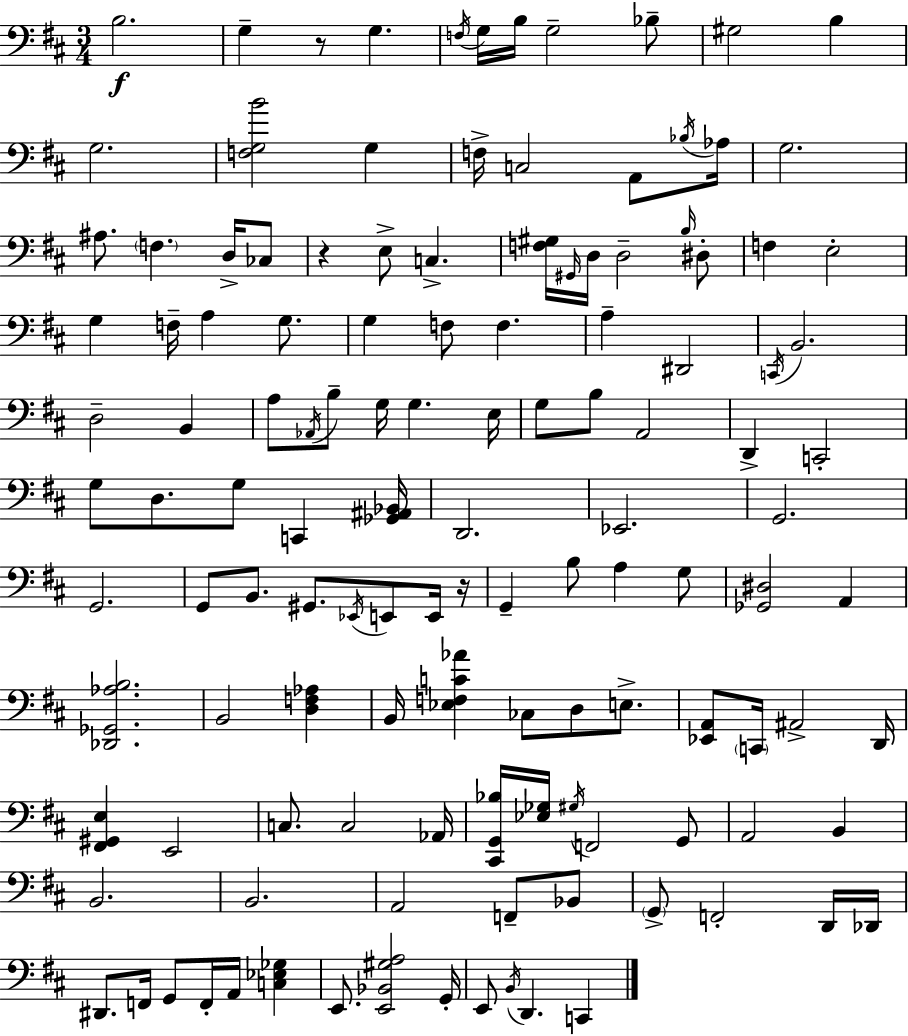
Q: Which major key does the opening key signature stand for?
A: D major